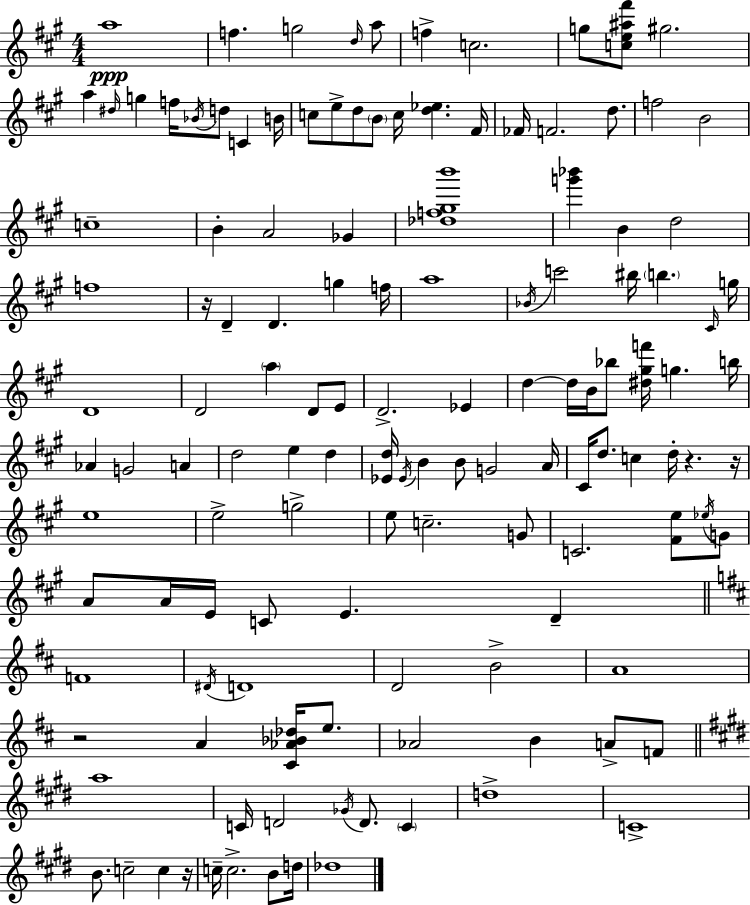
X:1
T:
M:4/4
L:1/8
K:A
!ppp!a8 | =f3 =g4 {d/2} a | !accent!=f2 =c6 | =g [=ce^af'] ^g6 |
a2 {^d/2} =g2 =f/2 {/_B/2} =d =C2 =B/2 | =c !accent!e d B =c/2 [d_e]3 F/2 | _F/2 =F6 d3/2 | =f4 B4 |
!tenuto!=c8 | .B2 A4 _G2 | [_d=fgb']8 | [=g'_b']2 =B2 d4 |
=f8 | z/2 !tenuto!D2 D3 =g2 =f/2 | a8 | {/_B/2} =c'4 ^b/2 =b3 {^C/2} =g/2 |
D8 | D4 a2 D E | !accent!D6 _E2 | d2- d/2 B/2 _b [^dg=f']/2 =g3 =b/2 |
_A2 =G4 =A2 | d4 e2 d2 | [_Ed]/2 {/_E/2} B2 B =G4 A/2 | C/2 d3/2 =c2 .d/2 z3 z/2 |
e8 | !accent!e4 !accent!=g4 | e !tenuto!=c6 =G | =C6 [Fe] {/_e/2} =G |
A A/2 E/2 =C E3 !tenuto!D2 ||
K:D
=F8 | {/^D/2} =D8 | D4 !accent!B4 | A8 |
z4 A2 [C_A_B_d]/2 e3/2 | _A4 B2 !accent!=A =F ||
K:E
a8 | =C/2 =D4 {/_G/2} =D3/2 =C2 | !accent!=d8 | !accent!=C8 |
B3/2 !tenuto!=c4 =c2 z/2 | !tenuto!=c/2 !accent!=c6 B =d/2 | _d8 |]